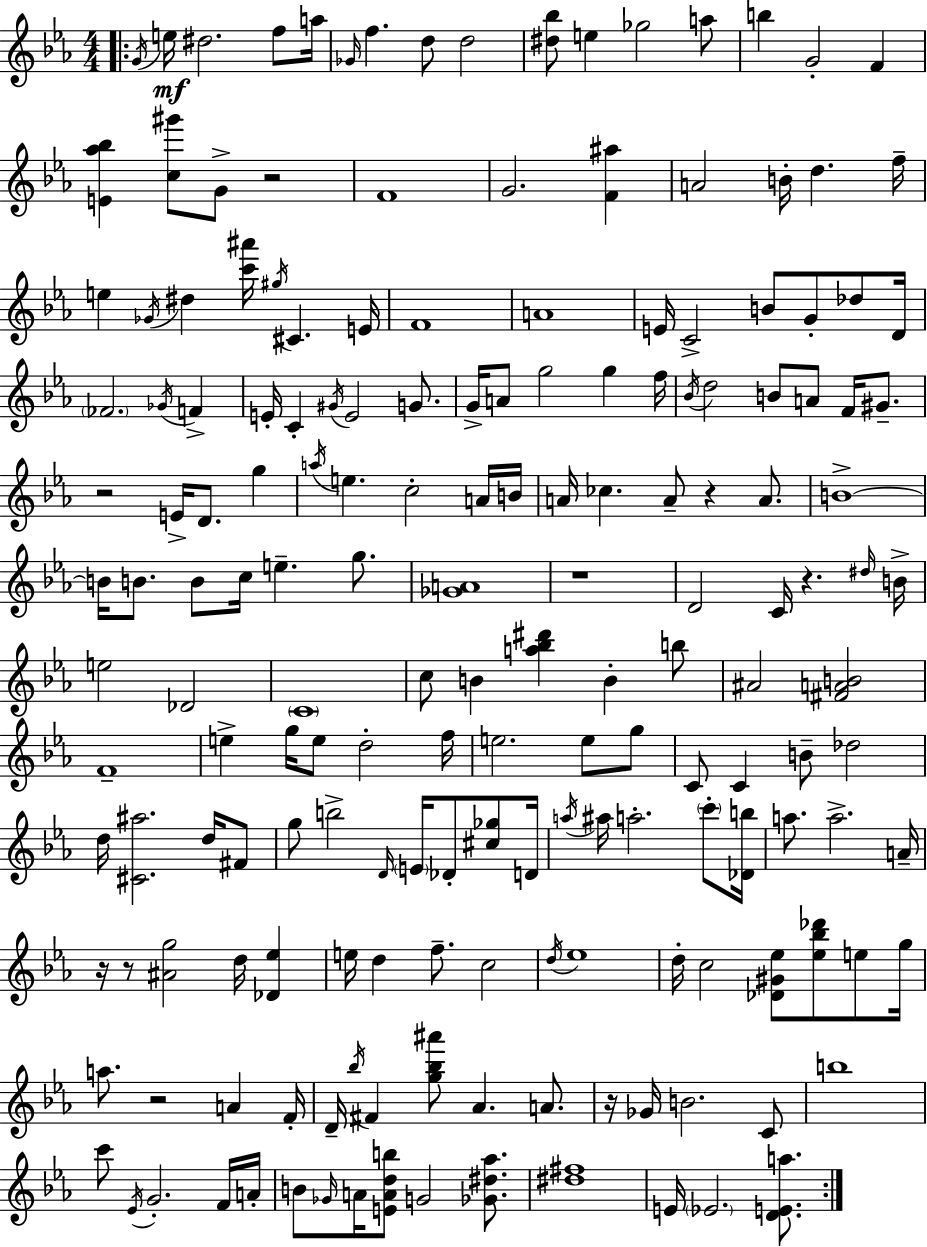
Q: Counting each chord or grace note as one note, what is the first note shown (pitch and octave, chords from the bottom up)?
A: G4